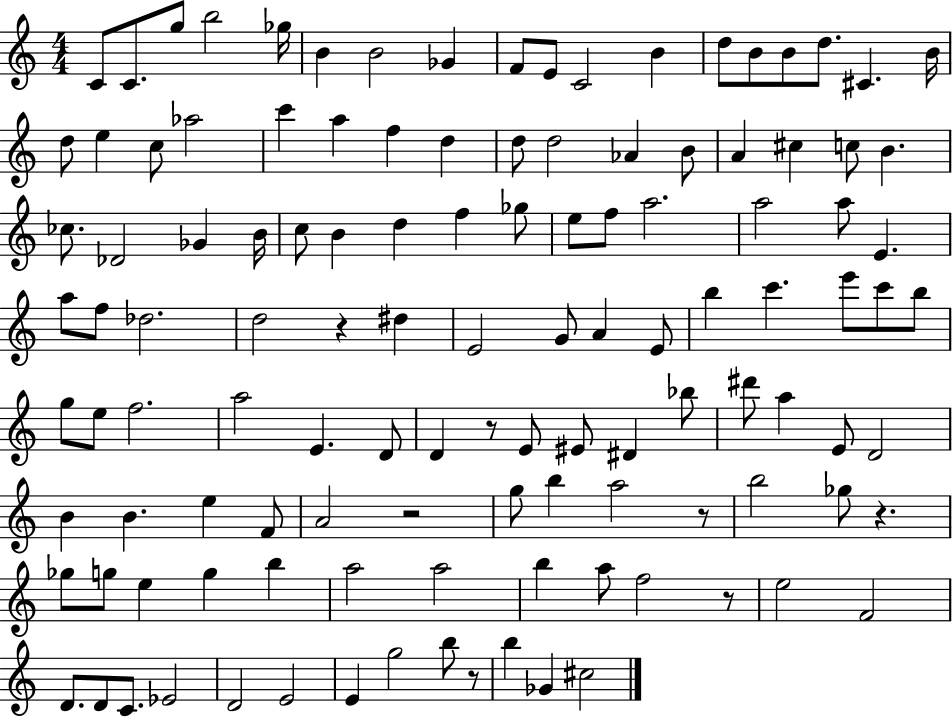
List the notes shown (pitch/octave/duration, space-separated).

C4/e C4/e. G5/e B5/h Gb5/s B4/q B4/h Gb4/q F4/e E4/e C4/h B4/q D5/e B4/e B4/e D5/e. C#4/q. B4/s D5/e E5/q C5/e Ab5/h C6/q A5/q F5/q D5/q D5/e D5/h Ab4/q B4/e A4/q C#5/q C5/e B4/q. Cb5/e. Db4/h Gb4/q B4/s C5/e B4/q D5/q F5/q Gb5/e E5/e F5/e A5/h. A5/h A5/e E4/q. A5/e F5/e Db5/h. D5/h R/q D#5/q E4/h G4/e A4/q E4/e B5/q C6/q. E6/e C6/e B5/e G5/e E5/e F5/h. A5/h E4/q. D4/e D4/q R/e E4/e E#4/e D#4/q Bb5/e D#6/e A5/q E4/e D4/h B4/q B4/q. E5/q F4/e A4/h R/h G5/e B5/q A5/h R/e B5/h Gb5/e R/q. Gb5/e G5/e E5/q G5/q B5/q A5/h A5/h B5/q A5/e F5/h R/e E5/h F4/h D4/e. D4/e C4/e. Eb4/h D4/h E4/h E4/q G5/h B5/e R/e B5/q Gb4/q C#5/h